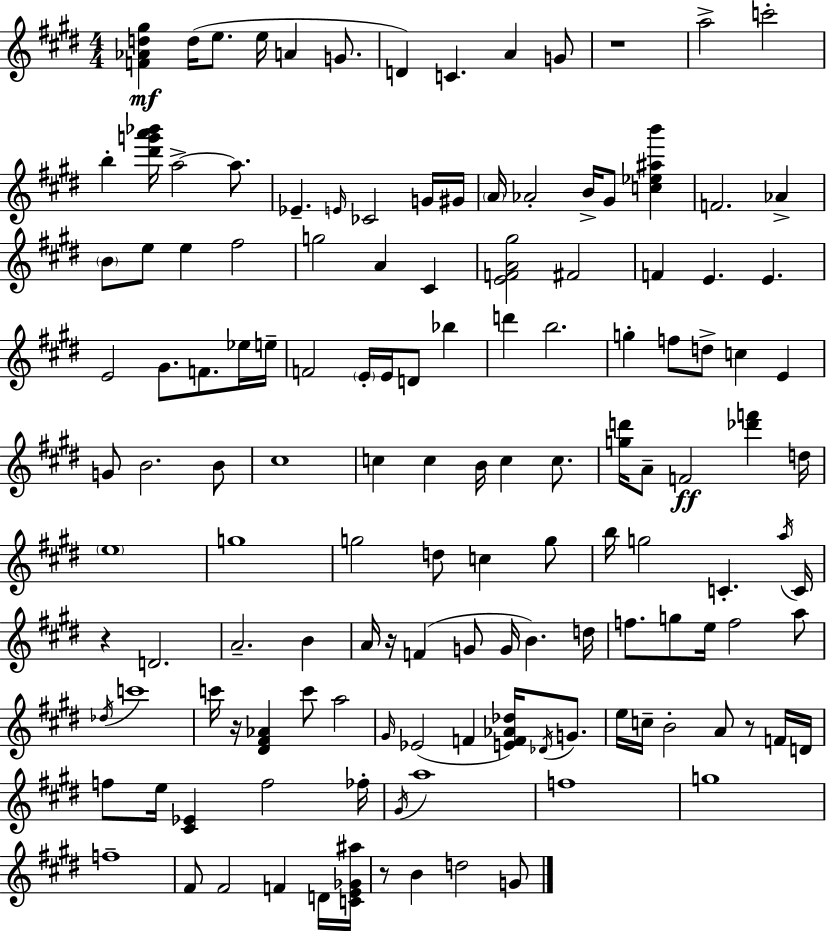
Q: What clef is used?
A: treble